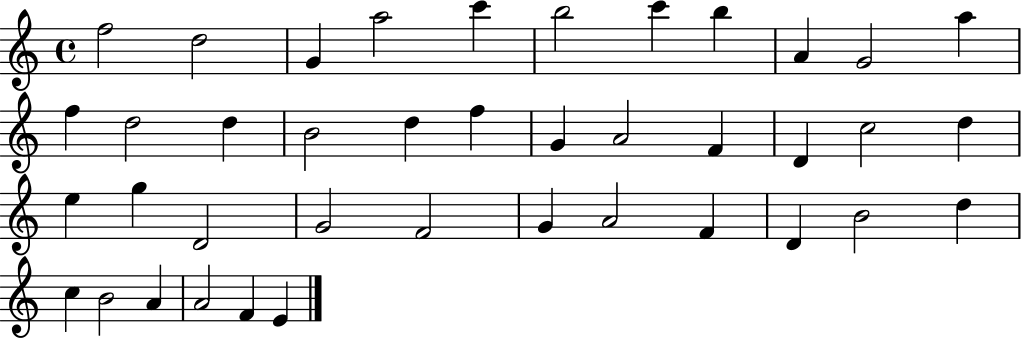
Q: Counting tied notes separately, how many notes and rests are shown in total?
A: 40